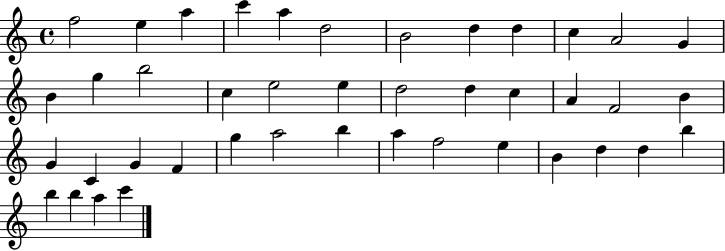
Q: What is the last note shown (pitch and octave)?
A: C6